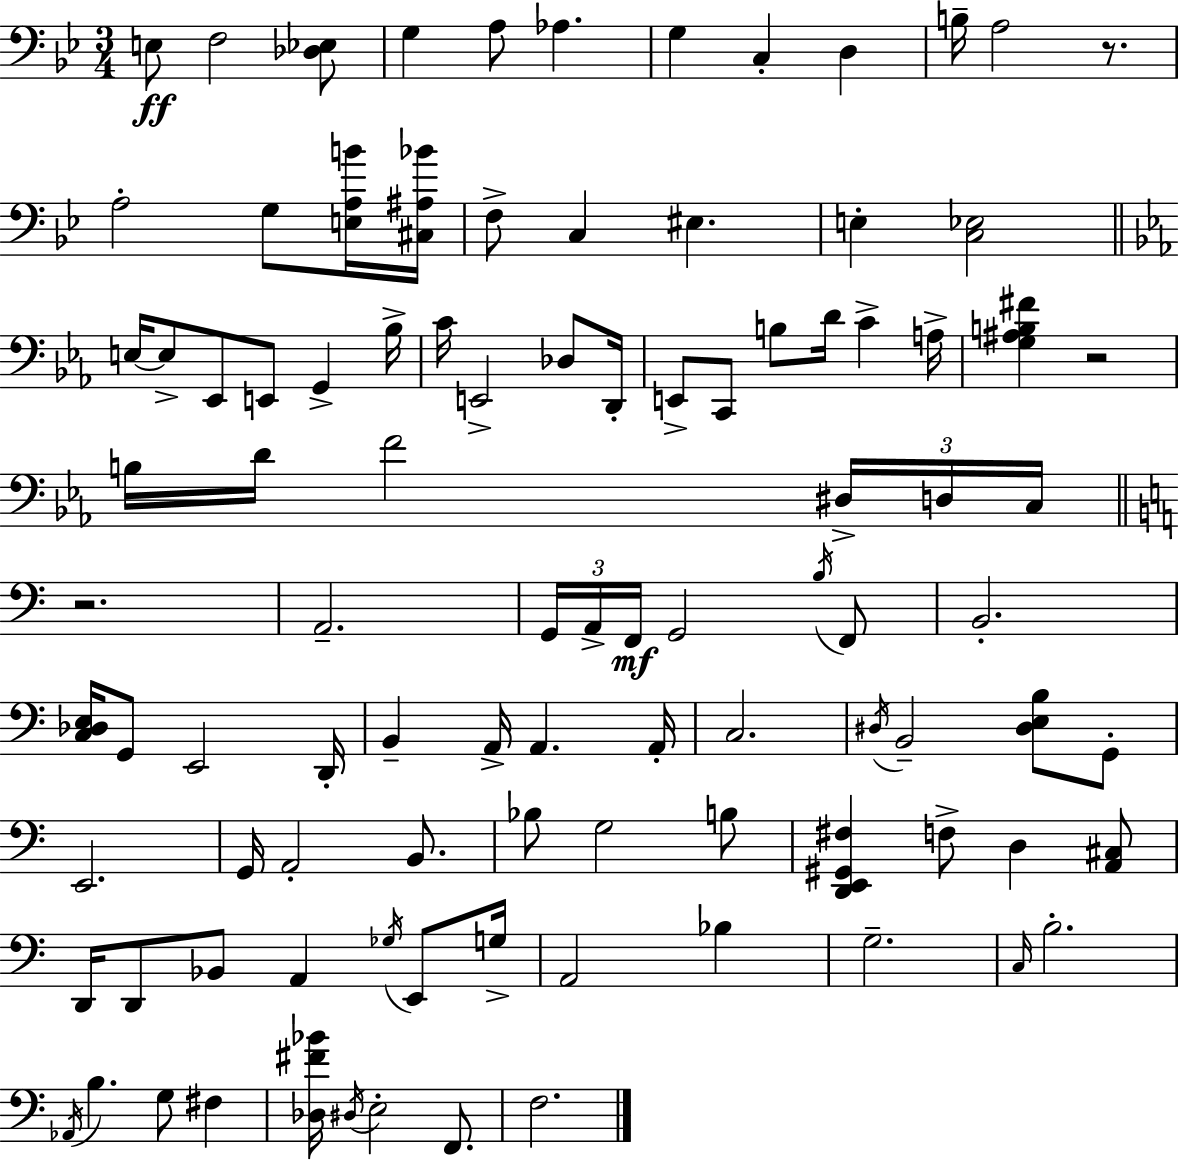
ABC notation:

X:1
T:
M:3/4
L:1/8
K:Gm clef=bass
!ff!=E, F,4 [_D,_E,] | G,2 A, _A,3 | G,2 .C,2 D,2 | !tenuto!=B,/2 A,4 z3/2 |
.A,4 G, [=E,A,=B]/2 [^C,^A,_B]/2 | !accent!F, C,2 ^E,3 | .=E,2 [C,_E,]4 ||
K:Eb clef=bass
=E,/2- !accent!=E, _E,, =E,, !accent!G,,2 !accent!B,/2 | C/2 !accent!=E,,4 _D, .=D,,/2 | !accent!=E,, C,, =B, D/2 !accent!C2 !accent!=A,/2 | [G,^A,=B,^F]2 z4 |
=B,/2 D/2 F4 (3!accent!^D,/2 =D,/2 C,/2 ||
K:C clef=bass
z6 | !tenuto!A,,6 | (3G,,/2 !accent!A,,/2 !mf!F,,/2 G,,4 {/B,/2} F,, | .B,,6 |
[C,_D,E,]/2 G,, E,,4 .=D,,/2 | !tenuto!B,,2 !accent!A,,/2 A,,3 .A,,/2 | C,6 | {/^D,/2} !tenuto!B,,4 [^D,E,B,] .G,, |
E,,6 | G,,/2 .A,,4 B,,3/2 | _B, G,4 =B, | [D,,E,,^G,,^F,]2 !accent!=F, D,2 [A,,^C,] |
D,,/2 D,, _B,, A,,2 {/_G,/2} E,, !accent!=G,/2 | A,,4 _B,2 | !tenuto!G,6 | {C,/2} .B,6 |
{/_A,,/2} B,3 G, ^F,2 | [_D,^F_B]/2 {/^D,/2} .E,4 =F,,3/2 | F,6 |]